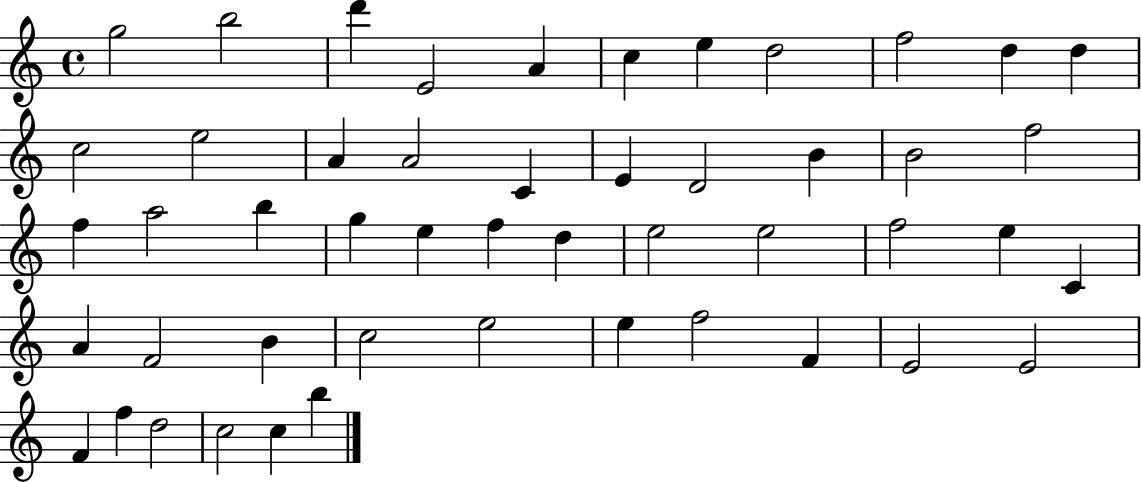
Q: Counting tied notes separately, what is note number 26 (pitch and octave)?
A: E5